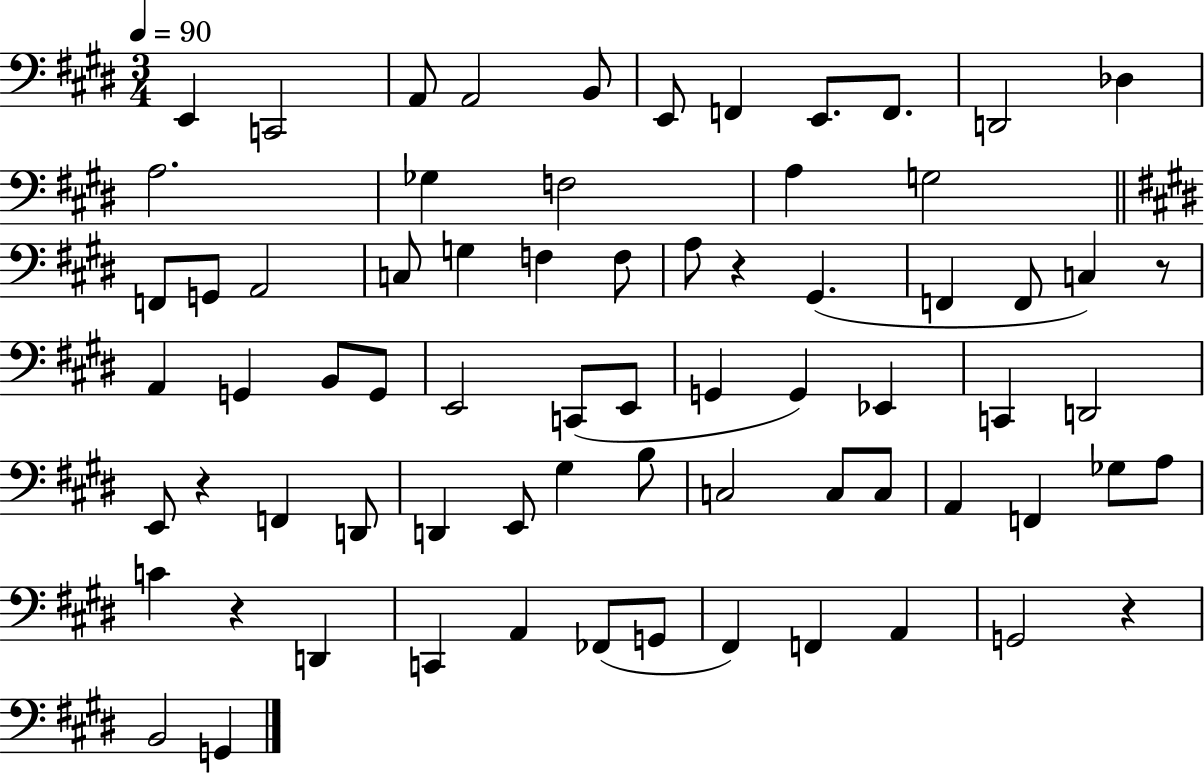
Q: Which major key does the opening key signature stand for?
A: E major